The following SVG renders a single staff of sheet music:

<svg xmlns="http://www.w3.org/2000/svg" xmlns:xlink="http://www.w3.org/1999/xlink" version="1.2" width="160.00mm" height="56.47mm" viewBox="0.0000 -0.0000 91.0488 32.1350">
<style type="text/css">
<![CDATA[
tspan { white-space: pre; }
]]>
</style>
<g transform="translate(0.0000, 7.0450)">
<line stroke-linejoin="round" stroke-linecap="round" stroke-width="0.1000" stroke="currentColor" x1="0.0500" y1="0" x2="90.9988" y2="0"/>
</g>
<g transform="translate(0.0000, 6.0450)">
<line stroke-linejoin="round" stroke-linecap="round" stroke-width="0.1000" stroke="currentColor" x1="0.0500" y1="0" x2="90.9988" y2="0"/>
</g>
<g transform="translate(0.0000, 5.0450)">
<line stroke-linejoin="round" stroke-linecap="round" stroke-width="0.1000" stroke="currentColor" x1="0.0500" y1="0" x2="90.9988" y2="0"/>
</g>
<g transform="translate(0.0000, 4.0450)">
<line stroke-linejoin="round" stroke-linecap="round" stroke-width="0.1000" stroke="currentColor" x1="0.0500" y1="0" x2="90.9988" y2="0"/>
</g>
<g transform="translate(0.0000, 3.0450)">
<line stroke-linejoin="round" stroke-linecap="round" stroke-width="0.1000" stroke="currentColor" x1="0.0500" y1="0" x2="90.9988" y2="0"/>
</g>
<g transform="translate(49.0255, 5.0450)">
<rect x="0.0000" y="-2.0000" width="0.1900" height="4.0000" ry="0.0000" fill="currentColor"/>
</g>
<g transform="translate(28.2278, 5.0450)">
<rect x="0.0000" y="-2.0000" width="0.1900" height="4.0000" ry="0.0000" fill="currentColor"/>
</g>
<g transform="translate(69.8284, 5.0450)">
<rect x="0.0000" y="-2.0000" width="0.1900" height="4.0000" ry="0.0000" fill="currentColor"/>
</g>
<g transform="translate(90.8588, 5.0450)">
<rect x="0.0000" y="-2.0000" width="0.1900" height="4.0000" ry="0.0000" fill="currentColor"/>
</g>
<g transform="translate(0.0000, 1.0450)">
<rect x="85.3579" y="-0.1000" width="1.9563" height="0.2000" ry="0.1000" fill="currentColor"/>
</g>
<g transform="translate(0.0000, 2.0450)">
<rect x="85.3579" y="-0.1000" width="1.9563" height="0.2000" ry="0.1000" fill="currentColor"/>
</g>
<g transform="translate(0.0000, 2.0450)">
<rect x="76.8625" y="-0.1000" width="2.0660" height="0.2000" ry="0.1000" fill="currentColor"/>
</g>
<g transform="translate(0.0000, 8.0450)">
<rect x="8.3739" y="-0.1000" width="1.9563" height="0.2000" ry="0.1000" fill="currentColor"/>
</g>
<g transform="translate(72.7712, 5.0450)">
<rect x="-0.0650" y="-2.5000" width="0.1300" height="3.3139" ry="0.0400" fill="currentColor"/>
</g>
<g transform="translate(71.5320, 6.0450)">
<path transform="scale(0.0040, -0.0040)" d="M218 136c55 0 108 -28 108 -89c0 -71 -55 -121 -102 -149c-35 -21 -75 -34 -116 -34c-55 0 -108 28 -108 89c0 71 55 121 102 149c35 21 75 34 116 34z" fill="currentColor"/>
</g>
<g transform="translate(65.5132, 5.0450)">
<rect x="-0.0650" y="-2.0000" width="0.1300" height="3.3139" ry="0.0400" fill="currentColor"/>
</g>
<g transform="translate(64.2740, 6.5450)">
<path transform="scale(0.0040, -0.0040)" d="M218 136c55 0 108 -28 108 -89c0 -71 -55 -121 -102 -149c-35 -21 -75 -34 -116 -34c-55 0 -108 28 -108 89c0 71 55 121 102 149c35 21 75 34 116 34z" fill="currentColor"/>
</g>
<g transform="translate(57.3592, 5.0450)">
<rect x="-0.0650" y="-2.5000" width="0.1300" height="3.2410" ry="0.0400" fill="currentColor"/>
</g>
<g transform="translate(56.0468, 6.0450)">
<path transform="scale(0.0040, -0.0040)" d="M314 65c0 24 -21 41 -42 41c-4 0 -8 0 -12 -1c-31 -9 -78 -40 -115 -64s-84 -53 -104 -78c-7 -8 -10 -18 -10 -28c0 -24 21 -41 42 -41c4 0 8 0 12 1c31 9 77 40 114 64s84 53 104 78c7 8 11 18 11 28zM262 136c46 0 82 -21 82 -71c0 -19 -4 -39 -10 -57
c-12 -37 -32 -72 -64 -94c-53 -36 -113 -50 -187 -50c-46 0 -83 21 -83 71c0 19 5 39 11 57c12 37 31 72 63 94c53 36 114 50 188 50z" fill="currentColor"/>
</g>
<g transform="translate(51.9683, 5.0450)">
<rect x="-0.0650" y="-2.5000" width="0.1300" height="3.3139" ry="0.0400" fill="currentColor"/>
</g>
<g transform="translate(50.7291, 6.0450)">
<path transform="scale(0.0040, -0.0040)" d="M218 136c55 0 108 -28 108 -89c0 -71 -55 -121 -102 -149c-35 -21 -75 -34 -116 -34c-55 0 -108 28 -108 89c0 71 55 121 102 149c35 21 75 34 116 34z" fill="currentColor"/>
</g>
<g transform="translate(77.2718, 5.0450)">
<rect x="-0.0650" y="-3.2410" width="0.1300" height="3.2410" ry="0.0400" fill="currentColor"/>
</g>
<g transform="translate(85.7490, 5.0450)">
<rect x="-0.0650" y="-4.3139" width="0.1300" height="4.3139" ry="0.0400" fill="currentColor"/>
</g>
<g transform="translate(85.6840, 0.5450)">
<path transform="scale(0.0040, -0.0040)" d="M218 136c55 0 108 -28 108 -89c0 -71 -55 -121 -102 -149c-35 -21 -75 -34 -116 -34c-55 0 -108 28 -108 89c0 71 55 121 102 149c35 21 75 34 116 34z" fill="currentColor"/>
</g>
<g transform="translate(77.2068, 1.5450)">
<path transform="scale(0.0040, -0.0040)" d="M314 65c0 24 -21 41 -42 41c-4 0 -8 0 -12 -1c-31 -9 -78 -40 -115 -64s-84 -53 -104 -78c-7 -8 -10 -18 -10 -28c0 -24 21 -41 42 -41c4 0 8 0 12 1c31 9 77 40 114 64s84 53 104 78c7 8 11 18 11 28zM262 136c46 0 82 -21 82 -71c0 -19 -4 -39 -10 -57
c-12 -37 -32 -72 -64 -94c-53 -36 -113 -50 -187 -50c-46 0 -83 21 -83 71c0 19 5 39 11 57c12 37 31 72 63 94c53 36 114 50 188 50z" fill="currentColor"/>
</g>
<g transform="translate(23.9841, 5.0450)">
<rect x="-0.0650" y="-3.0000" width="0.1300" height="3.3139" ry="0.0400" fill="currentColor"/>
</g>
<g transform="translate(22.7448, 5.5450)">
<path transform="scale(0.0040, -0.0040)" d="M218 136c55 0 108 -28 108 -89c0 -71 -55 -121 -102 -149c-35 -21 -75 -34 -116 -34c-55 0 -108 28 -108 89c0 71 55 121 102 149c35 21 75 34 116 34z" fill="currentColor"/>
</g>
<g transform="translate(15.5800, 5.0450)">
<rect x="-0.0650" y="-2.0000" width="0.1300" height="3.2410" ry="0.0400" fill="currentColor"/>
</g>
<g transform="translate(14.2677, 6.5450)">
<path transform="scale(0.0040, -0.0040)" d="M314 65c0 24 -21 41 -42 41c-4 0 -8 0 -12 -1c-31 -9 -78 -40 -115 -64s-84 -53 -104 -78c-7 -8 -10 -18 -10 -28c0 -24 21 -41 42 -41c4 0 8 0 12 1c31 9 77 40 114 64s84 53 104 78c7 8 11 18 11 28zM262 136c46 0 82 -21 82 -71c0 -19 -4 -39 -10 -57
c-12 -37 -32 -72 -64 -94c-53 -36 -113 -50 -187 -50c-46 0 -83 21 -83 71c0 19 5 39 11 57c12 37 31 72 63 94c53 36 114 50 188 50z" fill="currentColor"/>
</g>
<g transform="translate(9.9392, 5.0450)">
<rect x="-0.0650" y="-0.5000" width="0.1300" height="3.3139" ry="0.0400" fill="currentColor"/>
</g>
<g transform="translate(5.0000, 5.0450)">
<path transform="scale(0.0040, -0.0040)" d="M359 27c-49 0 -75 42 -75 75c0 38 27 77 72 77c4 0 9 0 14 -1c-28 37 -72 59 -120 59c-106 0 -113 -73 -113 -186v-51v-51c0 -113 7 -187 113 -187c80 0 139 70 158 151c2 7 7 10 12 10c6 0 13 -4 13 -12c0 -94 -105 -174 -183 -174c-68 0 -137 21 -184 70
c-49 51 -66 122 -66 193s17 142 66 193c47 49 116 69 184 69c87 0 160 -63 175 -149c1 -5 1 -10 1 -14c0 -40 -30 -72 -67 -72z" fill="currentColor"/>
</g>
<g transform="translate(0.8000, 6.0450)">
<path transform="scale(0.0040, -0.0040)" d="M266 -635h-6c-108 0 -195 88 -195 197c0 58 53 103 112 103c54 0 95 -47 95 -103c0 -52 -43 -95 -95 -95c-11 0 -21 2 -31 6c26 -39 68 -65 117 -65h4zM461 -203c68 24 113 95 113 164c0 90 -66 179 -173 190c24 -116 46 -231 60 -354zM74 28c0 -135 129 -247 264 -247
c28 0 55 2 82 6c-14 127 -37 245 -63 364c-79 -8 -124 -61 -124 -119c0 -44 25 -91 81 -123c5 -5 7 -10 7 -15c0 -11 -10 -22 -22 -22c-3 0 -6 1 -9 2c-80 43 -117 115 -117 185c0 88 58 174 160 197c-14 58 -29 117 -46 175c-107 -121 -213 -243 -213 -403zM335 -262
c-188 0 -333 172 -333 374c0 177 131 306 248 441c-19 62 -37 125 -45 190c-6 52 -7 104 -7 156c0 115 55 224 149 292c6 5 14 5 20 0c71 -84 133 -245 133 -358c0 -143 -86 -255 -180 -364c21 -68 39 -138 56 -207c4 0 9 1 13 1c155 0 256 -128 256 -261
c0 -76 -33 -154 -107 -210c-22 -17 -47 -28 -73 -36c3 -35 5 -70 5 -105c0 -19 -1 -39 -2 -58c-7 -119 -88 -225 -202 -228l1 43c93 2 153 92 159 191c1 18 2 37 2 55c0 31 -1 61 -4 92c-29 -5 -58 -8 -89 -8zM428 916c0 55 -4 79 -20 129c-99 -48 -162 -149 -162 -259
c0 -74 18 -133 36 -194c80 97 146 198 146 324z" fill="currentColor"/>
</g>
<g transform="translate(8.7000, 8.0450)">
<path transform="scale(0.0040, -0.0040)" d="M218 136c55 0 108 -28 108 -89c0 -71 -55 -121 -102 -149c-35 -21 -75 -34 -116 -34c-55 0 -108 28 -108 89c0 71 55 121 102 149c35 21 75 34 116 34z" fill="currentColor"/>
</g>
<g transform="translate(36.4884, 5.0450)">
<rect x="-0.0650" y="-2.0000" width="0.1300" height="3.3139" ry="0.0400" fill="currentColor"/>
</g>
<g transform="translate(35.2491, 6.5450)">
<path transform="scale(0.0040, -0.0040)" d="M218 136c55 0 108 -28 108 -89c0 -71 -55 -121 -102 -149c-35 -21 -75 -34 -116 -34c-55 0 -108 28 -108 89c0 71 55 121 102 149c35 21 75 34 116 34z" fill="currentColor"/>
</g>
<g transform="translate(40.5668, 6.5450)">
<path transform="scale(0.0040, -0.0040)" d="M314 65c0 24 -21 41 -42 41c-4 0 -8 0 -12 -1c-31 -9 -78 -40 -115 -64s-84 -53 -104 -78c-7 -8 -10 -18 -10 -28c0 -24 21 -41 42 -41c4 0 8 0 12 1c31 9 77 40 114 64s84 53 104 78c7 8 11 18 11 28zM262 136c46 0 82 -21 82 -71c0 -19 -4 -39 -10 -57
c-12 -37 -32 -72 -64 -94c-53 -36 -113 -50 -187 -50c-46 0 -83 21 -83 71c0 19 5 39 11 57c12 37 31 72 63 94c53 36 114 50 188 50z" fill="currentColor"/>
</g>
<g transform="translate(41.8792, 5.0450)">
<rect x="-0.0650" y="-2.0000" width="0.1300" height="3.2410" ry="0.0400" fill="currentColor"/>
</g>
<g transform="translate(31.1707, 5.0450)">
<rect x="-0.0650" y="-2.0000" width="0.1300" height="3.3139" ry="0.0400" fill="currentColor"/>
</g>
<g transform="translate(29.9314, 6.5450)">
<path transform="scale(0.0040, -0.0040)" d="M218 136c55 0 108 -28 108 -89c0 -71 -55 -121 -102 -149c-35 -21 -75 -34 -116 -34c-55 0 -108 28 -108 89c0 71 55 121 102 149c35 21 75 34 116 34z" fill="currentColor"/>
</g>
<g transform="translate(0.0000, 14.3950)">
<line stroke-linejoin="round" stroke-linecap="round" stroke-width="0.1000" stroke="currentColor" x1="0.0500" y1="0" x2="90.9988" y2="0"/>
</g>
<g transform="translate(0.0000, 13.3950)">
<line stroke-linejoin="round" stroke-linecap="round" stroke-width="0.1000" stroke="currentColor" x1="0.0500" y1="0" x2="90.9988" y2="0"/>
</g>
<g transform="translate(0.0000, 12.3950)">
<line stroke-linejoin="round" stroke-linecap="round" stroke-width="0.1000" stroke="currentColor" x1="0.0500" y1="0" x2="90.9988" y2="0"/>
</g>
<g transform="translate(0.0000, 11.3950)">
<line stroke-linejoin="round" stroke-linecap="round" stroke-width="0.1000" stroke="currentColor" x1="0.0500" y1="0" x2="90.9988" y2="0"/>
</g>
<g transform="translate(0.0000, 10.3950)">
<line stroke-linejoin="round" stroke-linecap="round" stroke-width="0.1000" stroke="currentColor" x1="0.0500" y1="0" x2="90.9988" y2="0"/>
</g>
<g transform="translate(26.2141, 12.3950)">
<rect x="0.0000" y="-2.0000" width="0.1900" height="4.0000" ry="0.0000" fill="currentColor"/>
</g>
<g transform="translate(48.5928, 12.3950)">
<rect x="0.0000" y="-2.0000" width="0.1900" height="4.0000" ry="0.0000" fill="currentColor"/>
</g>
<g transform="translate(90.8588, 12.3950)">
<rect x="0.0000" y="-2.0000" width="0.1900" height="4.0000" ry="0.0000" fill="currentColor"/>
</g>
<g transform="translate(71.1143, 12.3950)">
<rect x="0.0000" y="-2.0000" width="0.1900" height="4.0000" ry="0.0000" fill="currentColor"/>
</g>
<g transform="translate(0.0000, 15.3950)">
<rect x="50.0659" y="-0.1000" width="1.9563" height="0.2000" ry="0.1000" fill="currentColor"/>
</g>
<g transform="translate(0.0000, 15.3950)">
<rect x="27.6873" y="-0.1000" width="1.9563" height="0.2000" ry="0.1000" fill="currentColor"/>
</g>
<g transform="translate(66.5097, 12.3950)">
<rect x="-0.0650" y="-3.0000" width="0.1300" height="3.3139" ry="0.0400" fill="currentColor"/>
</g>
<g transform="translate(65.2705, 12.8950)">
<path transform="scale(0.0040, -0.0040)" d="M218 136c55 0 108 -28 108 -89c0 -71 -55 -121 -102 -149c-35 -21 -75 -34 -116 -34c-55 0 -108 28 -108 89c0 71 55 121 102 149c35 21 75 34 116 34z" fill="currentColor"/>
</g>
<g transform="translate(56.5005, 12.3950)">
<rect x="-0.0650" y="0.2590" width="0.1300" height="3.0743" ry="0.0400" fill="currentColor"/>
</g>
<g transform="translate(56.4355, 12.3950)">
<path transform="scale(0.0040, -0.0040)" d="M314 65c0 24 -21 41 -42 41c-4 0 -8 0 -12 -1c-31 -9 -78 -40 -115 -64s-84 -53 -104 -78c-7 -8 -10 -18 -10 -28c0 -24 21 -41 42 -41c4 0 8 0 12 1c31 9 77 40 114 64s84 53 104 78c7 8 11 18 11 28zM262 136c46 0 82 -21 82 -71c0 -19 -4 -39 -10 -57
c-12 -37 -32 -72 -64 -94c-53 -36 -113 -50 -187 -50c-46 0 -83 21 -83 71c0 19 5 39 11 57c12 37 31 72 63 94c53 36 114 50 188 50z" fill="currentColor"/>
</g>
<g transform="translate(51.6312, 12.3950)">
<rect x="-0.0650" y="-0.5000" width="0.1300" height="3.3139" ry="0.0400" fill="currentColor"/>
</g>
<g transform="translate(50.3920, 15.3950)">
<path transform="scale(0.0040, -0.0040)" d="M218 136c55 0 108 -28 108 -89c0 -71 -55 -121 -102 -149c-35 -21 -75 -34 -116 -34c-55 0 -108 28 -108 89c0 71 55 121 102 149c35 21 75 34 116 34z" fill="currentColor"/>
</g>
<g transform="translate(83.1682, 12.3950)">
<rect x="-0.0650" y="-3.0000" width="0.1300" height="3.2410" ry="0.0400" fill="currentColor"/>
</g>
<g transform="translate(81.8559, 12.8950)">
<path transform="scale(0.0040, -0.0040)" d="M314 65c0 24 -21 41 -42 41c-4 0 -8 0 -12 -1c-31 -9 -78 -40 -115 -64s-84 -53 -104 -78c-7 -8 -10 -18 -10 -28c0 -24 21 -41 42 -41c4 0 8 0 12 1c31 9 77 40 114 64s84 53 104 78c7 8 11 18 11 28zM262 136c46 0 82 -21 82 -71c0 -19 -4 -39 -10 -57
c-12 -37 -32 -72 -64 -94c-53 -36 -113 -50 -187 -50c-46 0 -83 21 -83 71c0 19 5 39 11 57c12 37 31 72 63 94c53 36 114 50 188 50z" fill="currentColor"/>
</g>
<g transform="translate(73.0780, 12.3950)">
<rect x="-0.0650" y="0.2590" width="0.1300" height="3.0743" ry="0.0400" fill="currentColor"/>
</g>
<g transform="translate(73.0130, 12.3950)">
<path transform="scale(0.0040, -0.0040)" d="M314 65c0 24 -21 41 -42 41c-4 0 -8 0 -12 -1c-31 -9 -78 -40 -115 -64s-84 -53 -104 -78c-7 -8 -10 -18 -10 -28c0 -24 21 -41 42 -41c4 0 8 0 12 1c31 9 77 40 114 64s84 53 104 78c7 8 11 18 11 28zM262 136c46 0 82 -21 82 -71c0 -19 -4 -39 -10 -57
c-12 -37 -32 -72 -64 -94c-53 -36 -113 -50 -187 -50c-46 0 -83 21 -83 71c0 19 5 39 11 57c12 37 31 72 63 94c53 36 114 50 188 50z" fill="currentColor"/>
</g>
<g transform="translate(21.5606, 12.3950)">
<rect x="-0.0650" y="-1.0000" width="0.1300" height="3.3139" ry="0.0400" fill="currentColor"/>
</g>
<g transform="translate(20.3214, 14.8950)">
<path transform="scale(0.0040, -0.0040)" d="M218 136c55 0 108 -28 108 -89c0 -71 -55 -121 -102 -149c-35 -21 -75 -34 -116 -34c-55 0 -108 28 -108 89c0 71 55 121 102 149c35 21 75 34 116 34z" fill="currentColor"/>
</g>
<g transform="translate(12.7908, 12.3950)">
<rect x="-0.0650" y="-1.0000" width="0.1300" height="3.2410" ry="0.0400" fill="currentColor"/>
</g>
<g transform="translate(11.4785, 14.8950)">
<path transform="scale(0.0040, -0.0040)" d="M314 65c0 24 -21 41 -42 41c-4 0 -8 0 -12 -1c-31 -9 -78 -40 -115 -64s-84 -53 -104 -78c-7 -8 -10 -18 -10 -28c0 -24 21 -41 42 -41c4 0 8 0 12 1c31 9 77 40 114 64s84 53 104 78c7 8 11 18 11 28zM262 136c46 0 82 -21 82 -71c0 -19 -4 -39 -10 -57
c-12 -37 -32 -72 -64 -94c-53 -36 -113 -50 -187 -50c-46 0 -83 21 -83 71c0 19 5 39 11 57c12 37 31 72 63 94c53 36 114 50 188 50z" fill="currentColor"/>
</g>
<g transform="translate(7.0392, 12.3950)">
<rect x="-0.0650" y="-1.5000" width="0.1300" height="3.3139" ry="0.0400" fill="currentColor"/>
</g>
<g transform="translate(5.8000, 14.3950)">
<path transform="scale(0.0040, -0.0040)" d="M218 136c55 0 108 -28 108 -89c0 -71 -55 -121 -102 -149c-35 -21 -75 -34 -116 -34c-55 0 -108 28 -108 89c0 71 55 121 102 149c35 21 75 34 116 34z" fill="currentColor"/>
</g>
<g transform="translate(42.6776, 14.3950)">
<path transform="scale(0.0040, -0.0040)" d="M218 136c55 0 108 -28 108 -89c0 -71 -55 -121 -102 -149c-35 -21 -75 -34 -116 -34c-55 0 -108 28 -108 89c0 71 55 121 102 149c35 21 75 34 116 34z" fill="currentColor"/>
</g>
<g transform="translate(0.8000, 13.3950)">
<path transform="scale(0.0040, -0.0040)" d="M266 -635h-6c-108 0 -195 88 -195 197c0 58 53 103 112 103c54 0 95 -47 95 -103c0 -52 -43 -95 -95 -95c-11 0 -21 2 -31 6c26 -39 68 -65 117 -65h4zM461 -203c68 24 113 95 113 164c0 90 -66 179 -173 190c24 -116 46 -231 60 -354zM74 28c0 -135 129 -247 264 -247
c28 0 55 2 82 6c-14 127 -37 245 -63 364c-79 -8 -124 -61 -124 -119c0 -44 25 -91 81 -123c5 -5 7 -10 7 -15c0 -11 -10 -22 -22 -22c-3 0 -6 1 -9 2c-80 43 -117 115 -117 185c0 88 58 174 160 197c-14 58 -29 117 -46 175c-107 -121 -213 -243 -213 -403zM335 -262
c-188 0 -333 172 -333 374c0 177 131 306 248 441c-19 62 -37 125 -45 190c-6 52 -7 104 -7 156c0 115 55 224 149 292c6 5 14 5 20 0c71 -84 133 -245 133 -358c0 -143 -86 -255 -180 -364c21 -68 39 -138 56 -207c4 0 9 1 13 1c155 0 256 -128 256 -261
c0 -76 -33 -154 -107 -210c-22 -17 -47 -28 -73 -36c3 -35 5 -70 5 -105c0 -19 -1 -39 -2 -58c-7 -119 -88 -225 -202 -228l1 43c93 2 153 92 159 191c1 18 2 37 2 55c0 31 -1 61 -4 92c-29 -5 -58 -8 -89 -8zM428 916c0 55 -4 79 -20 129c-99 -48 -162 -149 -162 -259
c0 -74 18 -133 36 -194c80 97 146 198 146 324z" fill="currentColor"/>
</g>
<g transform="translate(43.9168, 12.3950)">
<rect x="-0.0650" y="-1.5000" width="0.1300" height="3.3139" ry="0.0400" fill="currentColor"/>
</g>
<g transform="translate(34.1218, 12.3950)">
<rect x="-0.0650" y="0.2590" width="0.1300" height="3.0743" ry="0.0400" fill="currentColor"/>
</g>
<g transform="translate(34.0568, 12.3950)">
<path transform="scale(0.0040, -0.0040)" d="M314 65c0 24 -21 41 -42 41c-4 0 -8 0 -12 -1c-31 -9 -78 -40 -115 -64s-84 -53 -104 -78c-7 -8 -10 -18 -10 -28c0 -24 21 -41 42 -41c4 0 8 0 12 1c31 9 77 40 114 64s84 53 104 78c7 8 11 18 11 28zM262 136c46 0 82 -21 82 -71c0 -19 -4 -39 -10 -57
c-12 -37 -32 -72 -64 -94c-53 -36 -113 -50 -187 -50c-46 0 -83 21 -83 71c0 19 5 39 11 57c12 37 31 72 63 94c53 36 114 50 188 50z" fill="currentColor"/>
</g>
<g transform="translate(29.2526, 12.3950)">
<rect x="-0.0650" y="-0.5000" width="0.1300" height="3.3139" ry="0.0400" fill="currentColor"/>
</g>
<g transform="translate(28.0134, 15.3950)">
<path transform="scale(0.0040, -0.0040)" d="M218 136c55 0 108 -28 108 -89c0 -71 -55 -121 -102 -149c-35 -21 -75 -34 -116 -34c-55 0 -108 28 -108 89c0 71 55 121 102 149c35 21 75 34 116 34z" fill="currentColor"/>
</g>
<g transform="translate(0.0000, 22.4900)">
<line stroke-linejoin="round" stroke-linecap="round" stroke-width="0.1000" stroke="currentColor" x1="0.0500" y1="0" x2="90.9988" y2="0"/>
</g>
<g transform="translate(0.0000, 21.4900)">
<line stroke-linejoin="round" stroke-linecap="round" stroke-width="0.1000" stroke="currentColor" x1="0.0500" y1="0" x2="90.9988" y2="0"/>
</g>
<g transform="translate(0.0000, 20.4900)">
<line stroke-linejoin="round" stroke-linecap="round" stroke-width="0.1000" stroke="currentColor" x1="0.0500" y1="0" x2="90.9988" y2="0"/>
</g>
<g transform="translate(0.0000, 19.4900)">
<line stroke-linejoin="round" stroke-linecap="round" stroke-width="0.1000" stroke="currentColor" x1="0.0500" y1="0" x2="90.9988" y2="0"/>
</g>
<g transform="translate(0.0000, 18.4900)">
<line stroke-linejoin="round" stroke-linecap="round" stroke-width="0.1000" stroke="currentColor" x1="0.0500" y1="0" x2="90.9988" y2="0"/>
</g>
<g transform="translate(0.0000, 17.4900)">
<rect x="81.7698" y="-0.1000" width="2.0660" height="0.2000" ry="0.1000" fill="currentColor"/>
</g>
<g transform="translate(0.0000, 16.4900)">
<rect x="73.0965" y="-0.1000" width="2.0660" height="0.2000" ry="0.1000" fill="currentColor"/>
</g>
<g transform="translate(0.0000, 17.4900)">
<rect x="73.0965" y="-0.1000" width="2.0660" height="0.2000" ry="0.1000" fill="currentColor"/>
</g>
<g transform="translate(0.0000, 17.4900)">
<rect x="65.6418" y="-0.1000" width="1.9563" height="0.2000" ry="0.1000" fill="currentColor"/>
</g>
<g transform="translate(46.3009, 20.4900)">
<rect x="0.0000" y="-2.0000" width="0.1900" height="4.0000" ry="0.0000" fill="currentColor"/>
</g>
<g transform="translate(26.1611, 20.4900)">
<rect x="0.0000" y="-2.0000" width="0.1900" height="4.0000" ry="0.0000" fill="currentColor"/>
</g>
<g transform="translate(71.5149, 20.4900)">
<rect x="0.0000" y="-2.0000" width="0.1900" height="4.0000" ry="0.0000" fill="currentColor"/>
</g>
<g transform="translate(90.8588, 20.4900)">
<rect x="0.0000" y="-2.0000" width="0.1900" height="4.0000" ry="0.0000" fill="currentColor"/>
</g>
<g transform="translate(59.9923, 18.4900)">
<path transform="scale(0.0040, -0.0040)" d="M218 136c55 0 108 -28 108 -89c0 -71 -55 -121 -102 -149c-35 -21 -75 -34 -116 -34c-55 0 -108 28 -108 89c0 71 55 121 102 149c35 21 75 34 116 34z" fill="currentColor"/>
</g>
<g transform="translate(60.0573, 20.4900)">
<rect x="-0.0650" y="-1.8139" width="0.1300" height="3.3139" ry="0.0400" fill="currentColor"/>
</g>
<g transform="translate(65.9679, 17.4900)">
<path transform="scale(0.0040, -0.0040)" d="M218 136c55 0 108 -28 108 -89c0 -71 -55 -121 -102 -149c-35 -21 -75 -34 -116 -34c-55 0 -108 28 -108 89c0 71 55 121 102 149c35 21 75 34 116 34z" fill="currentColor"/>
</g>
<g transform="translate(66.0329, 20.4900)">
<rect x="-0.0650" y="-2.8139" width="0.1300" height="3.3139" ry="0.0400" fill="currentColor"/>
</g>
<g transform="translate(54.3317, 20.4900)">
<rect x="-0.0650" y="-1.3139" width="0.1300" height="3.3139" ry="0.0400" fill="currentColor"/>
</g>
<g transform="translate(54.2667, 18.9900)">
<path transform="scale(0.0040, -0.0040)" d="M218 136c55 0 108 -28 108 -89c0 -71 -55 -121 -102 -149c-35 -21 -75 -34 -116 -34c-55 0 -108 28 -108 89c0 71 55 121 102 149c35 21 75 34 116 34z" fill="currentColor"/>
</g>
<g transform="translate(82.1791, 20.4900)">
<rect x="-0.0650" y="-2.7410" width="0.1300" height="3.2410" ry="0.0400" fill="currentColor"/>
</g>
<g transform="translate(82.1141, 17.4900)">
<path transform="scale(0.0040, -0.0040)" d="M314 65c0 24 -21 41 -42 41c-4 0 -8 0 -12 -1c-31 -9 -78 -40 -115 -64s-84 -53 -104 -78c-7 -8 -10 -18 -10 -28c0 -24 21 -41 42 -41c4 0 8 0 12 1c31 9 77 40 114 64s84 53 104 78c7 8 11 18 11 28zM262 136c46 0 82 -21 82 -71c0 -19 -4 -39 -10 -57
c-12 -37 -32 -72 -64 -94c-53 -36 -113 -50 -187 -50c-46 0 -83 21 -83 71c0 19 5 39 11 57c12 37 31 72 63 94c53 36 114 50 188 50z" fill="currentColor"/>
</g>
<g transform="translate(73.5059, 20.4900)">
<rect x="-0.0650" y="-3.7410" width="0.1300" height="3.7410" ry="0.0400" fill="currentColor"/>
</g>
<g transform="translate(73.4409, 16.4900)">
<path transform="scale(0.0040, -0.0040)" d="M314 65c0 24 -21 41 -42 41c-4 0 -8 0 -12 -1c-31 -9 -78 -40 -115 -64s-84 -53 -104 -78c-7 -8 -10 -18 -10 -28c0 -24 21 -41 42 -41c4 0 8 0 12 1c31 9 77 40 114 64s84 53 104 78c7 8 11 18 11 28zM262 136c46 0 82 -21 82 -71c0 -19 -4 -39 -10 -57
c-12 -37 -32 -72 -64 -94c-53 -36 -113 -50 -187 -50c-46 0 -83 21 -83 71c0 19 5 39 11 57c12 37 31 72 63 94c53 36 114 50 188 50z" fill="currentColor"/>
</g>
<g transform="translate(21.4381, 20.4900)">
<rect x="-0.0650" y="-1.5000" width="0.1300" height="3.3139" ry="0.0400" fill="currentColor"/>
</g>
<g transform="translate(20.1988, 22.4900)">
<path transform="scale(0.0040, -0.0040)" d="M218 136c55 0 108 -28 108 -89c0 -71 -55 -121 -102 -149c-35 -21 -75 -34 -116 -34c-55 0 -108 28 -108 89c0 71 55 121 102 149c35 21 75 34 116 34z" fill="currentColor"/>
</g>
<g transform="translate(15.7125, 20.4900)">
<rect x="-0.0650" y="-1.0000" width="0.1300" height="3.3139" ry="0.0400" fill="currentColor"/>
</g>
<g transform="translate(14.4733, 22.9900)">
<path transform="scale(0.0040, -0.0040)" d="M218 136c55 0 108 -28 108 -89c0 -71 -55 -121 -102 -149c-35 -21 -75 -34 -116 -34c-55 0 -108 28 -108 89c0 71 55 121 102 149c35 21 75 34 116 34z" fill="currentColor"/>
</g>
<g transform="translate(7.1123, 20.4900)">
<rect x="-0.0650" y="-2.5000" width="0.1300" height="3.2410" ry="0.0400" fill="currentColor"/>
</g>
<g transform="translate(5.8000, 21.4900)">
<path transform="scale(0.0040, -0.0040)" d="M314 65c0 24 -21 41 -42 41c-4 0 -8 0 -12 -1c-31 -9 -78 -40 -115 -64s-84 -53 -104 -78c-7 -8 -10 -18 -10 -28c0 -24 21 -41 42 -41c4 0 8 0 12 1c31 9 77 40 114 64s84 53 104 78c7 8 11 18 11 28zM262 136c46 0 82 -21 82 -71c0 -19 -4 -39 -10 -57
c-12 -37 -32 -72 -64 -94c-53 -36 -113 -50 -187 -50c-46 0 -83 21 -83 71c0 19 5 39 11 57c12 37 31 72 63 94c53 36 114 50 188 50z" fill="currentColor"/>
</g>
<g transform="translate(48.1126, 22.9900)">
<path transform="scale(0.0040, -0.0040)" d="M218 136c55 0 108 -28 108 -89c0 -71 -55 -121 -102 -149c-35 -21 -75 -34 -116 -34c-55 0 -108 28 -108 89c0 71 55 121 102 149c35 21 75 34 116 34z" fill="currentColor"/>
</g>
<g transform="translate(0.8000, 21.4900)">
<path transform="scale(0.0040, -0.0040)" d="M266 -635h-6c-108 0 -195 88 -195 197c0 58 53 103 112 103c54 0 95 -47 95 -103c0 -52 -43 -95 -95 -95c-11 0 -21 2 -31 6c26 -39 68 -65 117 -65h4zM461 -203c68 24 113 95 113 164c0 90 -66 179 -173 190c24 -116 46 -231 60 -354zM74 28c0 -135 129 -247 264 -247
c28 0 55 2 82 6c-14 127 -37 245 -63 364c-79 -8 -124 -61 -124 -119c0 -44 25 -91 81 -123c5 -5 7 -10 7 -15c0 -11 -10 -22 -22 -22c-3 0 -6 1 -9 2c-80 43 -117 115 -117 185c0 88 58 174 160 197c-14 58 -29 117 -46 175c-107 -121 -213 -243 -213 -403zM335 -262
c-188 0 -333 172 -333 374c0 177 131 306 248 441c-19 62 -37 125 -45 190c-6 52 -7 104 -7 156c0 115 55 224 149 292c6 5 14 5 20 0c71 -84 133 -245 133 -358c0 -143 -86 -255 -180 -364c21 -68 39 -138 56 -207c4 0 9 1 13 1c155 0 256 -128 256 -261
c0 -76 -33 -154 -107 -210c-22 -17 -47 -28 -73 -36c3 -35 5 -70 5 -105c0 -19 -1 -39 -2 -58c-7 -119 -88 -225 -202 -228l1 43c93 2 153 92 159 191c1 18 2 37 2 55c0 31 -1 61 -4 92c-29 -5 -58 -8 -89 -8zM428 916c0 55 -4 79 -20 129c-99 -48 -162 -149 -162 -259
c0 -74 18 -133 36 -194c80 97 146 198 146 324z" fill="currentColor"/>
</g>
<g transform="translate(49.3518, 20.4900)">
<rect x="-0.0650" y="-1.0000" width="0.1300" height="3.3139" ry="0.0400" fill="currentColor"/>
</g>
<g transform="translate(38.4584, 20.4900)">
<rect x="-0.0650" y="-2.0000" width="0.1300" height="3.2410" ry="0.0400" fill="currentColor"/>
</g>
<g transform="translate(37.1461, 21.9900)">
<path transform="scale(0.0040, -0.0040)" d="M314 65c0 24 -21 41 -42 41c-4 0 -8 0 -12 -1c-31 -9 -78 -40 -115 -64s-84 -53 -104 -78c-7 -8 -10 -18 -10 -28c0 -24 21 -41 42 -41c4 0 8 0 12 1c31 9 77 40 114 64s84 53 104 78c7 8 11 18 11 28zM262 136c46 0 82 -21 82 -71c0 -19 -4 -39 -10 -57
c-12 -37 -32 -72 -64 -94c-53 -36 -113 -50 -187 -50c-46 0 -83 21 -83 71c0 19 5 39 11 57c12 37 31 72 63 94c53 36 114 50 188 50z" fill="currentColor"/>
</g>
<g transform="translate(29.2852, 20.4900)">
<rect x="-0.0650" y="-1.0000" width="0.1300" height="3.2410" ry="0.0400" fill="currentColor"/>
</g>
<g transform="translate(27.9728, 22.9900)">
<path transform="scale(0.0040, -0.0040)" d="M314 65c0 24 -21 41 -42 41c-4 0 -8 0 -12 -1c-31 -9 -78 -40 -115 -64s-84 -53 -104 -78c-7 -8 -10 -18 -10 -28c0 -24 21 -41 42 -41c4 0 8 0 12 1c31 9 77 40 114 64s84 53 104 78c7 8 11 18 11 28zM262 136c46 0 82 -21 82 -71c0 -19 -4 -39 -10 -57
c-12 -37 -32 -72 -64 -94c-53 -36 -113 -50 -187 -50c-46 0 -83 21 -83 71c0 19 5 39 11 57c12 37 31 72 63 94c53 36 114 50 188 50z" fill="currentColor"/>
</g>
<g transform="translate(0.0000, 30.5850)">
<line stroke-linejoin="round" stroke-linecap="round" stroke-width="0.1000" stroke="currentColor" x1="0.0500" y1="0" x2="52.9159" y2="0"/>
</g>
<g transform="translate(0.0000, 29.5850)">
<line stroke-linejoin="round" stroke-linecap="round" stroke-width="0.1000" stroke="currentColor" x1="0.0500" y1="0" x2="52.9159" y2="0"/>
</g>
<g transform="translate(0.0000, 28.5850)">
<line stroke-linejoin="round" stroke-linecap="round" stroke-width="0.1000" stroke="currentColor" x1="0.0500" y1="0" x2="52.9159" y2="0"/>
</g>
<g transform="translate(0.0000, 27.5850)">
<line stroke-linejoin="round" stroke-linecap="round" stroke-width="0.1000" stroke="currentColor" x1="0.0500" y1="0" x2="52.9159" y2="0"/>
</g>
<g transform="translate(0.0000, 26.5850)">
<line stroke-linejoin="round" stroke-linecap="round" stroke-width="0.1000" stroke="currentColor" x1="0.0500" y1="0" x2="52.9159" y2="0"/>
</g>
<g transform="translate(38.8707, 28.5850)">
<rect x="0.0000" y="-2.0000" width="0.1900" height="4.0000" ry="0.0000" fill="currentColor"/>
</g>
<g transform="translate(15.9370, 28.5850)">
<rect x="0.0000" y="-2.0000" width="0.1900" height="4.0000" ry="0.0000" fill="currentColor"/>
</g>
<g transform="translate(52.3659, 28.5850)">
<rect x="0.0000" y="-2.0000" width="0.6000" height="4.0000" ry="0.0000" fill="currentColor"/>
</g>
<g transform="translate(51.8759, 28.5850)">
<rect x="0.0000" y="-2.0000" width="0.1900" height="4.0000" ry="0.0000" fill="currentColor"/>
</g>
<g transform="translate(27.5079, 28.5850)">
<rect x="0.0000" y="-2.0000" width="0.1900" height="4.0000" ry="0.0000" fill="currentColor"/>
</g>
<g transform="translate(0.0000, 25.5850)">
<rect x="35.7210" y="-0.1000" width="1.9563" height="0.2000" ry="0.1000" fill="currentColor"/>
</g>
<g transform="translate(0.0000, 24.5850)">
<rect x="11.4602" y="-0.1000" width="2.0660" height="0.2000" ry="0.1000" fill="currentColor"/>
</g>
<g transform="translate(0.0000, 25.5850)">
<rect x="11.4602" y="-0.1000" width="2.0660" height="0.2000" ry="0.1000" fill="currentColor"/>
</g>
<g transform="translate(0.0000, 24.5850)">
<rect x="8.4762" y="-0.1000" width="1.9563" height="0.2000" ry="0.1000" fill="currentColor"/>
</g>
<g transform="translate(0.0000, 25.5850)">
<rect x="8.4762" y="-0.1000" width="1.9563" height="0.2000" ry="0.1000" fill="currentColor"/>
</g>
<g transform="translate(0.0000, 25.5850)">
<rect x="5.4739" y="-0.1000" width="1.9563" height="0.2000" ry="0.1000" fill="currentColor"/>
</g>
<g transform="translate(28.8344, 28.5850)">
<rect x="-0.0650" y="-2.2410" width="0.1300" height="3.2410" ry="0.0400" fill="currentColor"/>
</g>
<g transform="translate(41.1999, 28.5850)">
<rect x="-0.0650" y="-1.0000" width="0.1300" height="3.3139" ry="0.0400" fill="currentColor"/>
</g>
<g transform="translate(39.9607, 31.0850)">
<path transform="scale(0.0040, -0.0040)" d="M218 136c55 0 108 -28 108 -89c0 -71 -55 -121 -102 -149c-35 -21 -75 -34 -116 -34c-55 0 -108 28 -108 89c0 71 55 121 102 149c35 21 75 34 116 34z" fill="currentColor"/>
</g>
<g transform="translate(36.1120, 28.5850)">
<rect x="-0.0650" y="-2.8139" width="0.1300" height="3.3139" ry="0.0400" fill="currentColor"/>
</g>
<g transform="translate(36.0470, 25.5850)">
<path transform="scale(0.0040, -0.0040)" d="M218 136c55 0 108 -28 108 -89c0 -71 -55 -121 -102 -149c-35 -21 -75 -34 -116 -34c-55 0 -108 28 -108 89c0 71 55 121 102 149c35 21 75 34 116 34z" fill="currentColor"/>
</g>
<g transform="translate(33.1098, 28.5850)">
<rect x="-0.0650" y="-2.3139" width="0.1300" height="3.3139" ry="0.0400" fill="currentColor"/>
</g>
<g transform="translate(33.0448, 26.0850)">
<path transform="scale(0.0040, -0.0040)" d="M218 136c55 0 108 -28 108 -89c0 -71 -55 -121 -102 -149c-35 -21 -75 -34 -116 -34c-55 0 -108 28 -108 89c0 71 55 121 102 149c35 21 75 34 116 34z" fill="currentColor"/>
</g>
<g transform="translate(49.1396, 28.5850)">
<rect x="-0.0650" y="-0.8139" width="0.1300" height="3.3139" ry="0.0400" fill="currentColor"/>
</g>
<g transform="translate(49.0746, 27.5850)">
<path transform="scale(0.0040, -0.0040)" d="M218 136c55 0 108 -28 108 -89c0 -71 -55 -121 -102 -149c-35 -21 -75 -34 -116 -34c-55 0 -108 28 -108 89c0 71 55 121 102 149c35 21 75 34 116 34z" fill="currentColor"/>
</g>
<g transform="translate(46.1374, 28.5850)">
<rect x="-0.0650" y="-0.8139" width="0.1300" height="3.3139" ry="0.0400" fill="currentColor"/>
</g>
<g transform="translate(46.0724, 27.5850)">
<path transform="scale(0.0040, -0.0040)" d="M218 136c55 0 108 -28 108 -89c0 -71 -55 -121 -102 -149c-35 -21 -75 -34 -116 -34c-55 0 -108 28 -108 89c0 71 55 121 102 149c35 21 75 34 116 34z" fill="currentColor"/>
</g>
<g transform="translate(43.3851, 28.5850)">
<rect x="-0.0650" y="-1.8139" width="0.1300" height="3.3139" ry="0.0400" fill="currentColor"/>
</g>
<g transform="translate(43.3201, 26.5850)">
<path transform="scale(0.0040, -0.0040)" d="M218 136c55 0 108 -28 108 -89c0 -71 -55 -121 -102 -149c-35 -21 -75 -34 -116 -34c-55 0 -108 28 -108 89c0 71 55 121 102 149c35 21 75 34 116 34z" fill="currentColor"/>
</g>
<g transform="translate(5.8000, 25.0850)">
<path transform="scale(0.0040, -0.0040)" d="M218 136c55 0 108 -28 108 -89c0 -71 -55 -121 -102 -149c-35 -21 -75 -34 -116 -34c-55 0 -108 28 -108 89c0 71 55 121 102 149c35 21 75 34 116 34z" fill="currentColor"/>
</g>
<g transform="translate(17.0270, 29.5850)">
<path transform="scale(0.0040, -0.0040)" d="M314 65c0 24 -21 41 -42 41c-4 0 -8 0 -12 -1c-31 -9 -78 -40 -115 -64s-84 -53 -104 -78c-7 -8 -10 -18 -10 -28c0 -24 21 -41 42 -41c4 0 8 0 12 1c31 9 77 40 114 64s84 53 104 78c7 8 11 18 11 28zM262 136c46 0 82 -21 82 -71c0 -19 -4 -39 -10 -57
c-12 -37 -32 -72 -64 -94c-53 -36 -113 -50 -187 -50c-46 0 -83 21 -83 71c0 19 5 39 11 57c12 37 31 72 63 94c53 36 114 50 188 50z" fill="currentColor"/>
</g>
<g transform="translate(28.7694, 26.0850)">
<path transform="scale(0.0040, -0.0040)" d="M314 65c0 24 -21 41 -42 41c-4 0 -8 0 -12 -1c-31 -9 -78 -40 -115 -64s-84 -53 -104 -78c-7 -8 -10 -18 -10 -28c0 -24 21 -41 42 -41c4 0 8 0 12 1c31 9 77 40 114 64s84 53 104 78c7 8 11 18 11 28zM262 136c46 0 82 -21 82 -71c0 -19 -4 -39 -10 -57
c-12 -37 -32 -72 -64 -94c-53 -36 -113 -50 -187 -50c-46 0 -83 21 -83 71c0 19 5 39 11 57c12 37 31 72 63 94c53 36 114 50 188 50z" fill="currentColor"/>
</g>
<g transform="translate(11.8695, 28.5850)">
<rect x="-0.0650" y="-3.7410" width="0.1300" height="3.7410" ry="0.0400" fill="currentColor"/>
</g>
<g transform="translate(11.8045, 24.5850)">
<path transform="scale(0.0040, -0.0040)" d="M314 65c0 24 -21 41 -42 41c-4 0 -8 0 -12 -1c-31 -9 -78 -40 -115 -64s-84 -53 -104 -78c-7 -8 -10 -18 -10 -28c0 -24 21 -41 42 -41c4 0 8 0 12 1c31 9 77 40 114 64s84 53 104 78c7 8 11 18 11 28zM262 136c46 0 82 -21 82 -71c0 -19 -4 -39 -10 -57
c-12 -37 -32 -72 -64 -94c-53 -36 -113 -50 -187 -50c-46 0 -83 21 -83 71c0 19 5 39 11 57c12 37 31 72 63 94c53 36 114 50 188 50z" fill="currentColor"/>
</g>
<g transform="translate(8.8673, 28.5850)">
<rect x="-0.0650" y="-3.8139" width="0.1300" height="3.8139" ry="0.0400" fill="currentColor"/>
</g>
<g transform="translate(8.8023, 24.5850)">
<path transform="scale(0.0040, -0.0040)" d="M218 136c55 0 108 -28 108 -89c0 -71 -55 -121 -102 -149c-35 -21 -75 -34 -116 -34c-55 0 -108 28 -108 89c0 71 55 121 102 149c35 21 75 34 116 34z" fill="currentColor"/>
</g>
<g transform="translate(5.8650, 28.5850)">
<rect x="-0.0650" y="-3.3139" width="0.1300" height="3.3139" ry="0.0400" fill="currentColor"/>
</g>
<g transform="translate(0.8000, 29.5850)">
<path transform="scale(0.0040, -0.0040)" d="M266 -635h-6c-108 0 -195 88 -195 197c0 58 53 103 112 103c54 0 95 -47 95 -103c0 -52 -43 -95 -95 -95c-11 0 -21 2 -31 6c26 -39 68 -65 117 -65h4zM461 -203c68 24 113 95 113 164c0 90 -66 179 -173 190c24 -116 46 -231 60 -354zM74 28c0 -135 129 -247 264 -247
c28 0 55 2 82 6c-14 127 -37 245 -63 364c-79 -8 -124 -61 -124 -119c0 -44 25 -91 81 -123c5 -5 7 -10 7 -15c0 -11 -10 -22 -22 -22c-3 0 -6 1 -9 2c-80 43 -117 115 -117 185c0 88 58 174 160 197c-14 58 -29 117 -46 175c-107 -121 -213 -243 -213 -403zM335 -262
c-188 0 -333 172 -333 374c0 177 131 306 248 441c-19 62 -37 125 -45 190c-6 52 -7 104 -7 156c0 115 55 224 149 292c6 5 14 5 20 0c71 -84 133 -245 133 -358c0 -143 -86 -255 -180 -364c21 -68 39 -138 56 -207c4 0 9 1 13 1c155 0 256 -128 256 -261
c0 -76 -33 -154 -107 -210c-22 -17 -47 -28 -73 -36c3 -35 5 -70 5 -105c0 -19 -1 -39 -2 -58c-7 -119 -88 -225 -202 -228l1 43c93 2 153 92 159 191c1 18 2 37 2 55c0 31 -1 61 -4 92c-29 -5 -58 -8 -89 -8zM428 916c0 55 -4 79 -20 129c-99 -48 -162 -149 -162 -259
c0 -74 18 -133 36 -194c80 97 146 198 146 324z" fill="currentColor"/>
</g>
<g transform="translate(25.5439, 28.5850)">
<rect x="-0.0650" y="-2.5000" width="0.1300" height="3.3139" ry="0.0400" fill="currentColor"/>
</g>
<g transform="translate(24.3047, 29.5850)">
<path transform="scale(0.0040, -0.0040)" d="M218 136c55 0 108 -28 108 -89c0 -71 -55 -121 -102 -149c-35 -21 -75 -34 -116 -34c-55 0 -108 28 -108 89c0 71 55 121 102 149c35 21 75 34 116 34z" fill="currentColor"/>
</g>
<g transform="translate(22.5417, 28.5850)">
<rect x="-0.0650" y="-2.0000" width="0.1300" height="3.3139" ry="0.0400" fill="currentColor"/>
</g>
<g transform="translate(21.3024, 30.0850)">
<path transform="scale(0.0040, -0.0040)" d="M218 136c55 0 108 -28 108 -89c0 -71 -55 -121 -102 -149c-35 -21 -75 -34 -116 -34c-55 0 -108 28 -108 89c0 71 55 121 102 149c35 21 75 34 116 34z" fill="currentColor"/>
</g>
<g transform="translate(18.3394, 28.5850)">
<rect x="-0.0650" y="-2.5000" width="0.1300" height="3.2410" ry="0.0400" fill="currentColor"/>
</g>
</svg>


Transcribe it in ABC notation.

X:1
T:
M:C
L:1/8
K:C
C2 F4 A2 | F2 F2 F4 | G2 G4 F2 | G2 b4 d'2 |
E2 D4 D2 | C2 B4 E2 | C2 B4 A2 | B4 A4 |
G4 D2 E2 | D4 F4 | D2 e2 f2 a2 | c'4 a4 |
b2 c'2 c'4 | G4 F2 G2 | g4 g2 a2 | D2 f2 d2 d2 |]